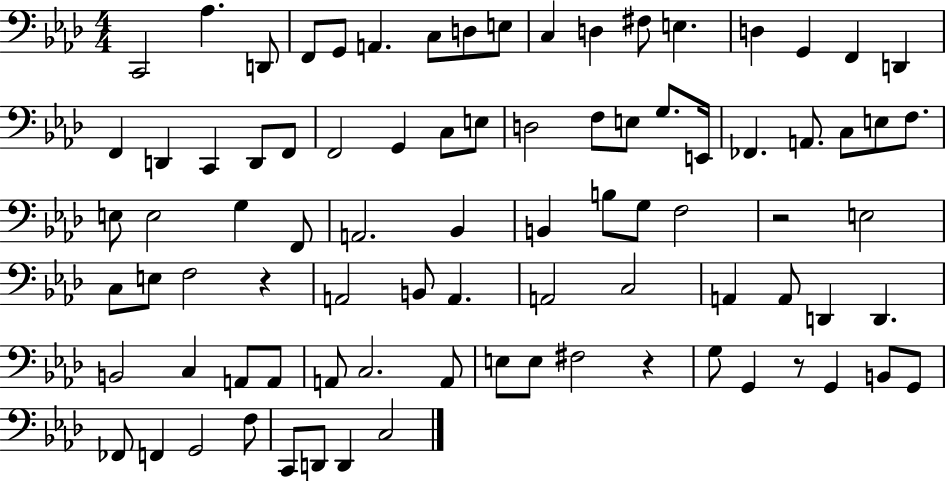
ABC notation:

X:1
T:
M:4/4
L:1/8
K:Ab clef=bass
C,,4 A,3 =D,, | F,, G,, =A,,3 C, =D, =E, | C,2 =D,2 ^F, =E,3 | =D,2 G,,2 F,,2 =D,,2 |
F,,2 =D,,2 C,,2 =D,, F,, | F,,4 G,,2 C, =E, | =D,4 F, =E, G,3/2 =E,,/2 | _F,,3 =A,,3/2 C, =E, =F,3/2 |
=E, =E,4 G,2 F,, | =A,,6 B,,2 | =B,,2 =B, G, F,4 | z4 =E,4 |
C, =E, F,4 z2 | =A,,4 =B,, =A,,3 | =A,,4 C,4 | =A,,2 =A,, =D,,2 =D,,3 |
=B,,4 C,2 =A,, =A,, | =A,, C,6 =A,, | =E, =E, ^F,4 z2 | G, G,,2 z G,,2 =B,, G,, |
_F,, =F,,2 G,,4 =F, | C,, =D,, =D,,2 C,4 |]